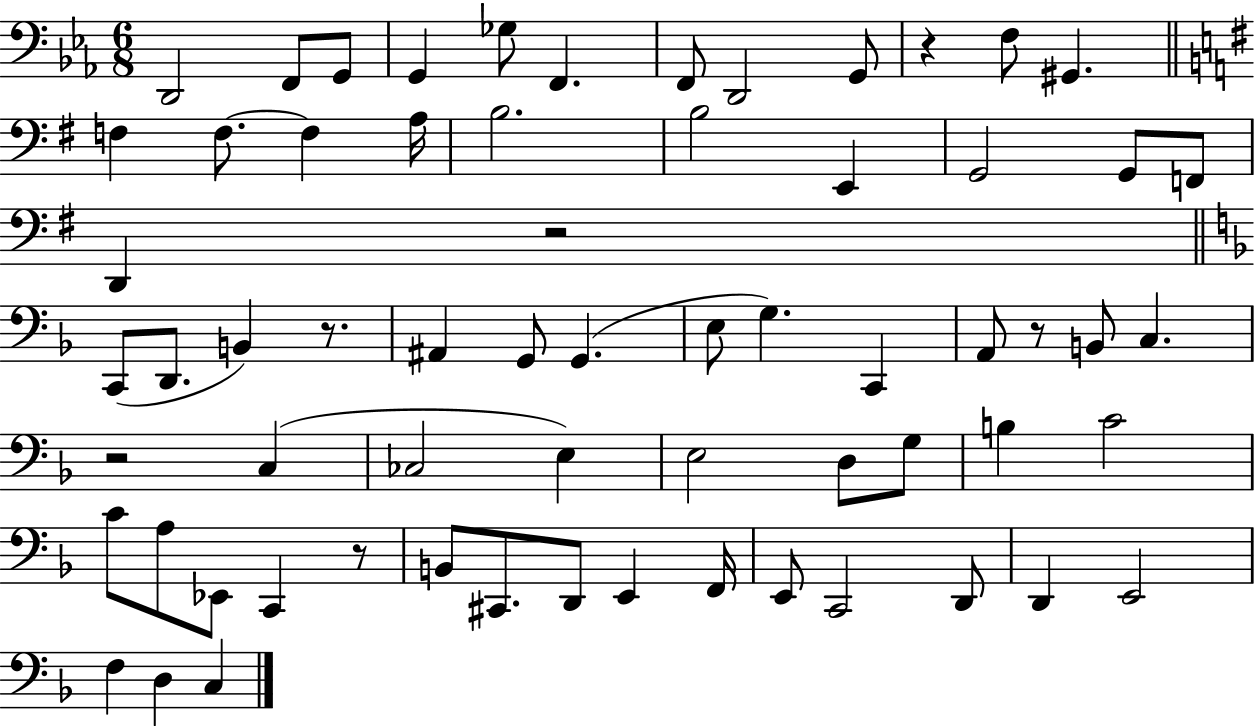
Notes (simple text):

D2/h F2/e G2/e G2/q Gb3/e F2/q. F2/e D2/h G2/e R/q F3/e G#2/q. F3/q F3/e. F3/q A3/s B3/h. B3/h E2/q G2/h G2/e F2/e D2/q R/h C2/e D2/e. B2/q R/e. A#2/q G2/e G2/q. E3/e G3/q. C2/q A2/e R/e B2/e C3/q. R/h C3/q Cb3/h E3/q E3/h D3/e G3/e B3/q C4/h C4/e A3/e Eb2/e C2/q R/e B2/e C#2/e. D2/e E2/q F2/s E2/e C2/h D2/e D2/q E2/h F3/q D3/q C3/q